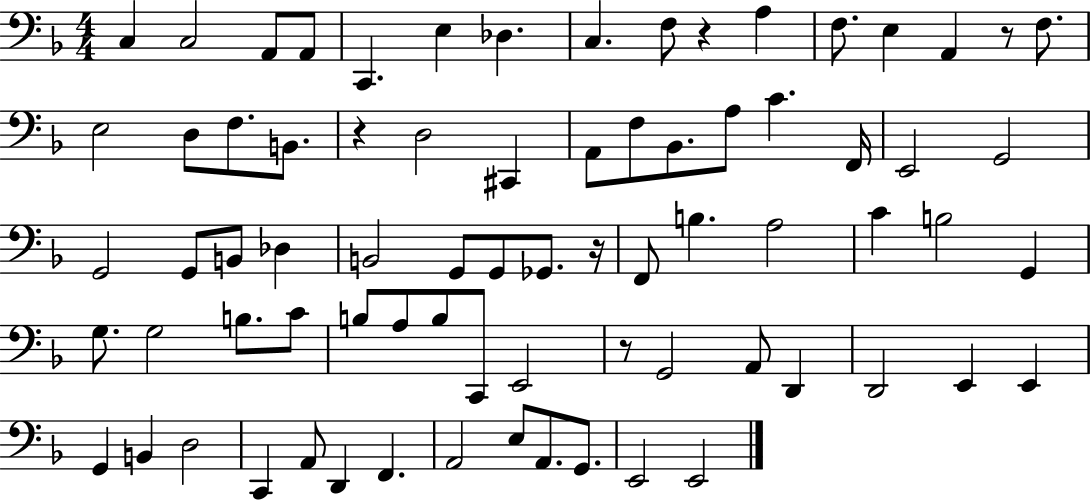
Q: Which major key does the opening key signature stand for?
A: F major